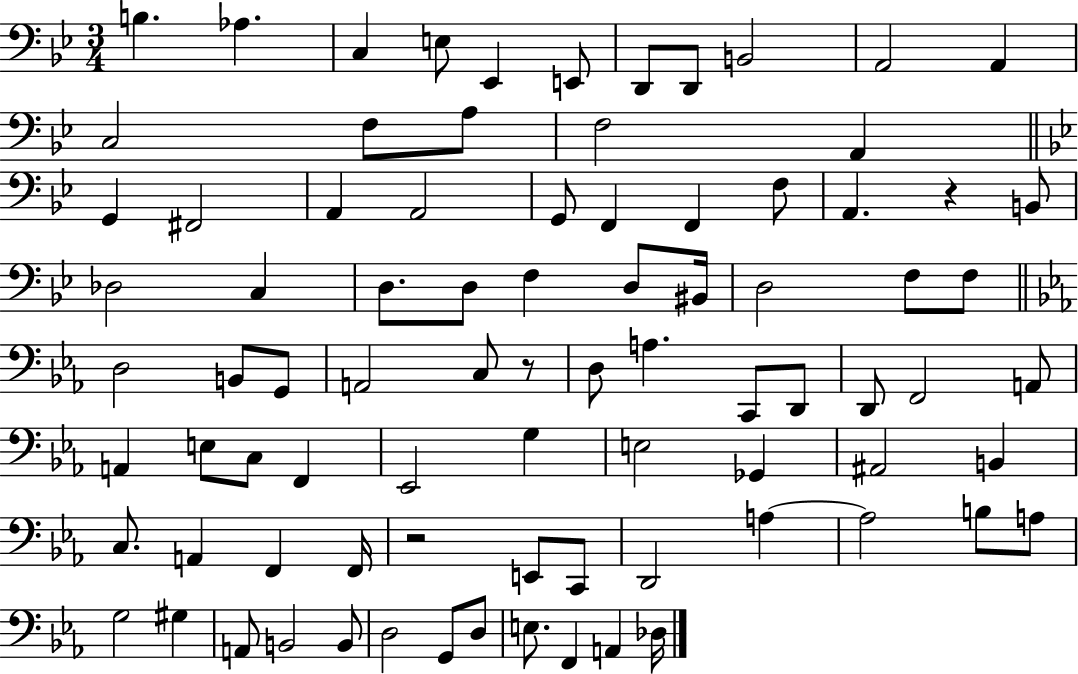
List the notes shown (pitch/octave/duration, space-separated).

B3/q. Ab3/q. C3/q E3/e Eb2/q E2/e D2/e D2/e B2/h A2/h A2/q C3/h F3/e A3/e F3/h A2/q G2/q F#2/h A2/q A2/h G2/e F2/q F2/q F3/e A2/q. R/q B2/e Db3/h C3/q D3/e. D3/e F3/q D3/e B#2/s D3/h F3/e F3/e D3/h B2/e G2/e A2/h C3/e R/e D3/e A3/q. C2/e D2/e D2/e F2/h A2/e A2/q E3/e C3/e F2/q Eb2/h G3/q E3/h Gb2/q A#2/h B2/q C3/e. A2/q F2/q F2/s R/h E2/e C2/e D2/h A3/q A3/h B3/e A3/e G3/h G#3/q A2/e B2/h B2/e D3/h G2/e D3/e E3/e. F2/q A2/q Db3/s